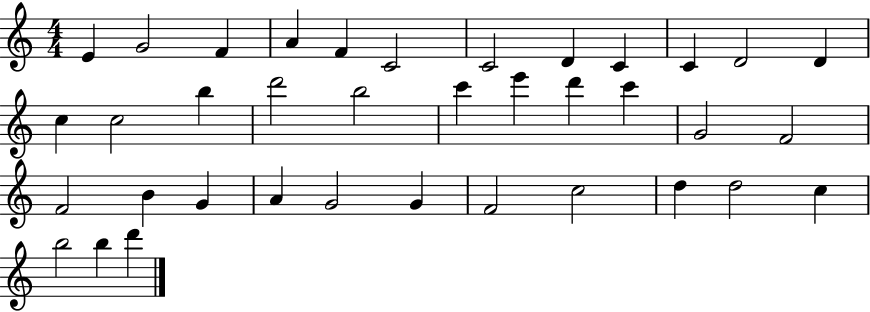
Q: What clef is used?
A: treble